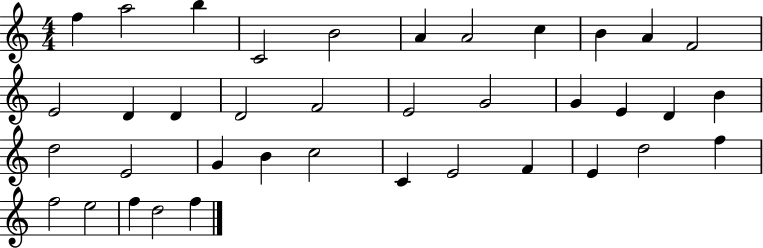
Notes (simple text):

F5/q A5/h B5/q C4/h B4/h A4/q A4/h C5/q B4/q A4/q F4/h E4/h D4/q D4/q D4/h F4/h E4/h G4/h G4/q E4/q D4/q B4/q D5/h E4/h G4/q B4/q C5/h C4/q E4/h F4/q E4/q D5/h F5/q F5/h E5/h F5/q D5/h F5/q